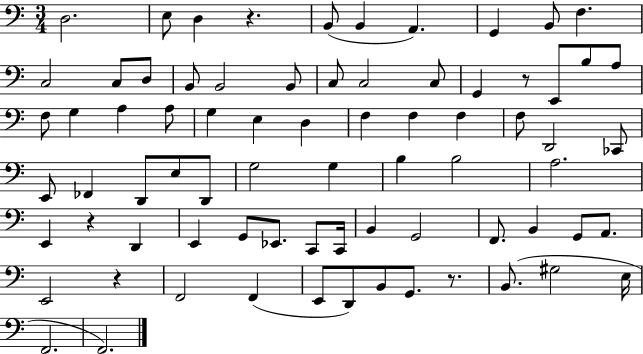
X:1
T:
M:3/4
L:1/8
K:C clef=bass
D,6 | E, D,2 z3 | (B,, B,,2 A,,3) | G,,2 B,, F,3 |
C,4 C, D, | B,, B,,4 B,, | C, C,4 C, | G,,2 z E,, B, A, |
F, G,2 A,2 A, | G,2 E,2 D,2 | F,2 F,2 F,2 | F, D,,4 _C,, |
E,, _F,,2 D,, E, D,, | G,4 G,2 | B,2 B,4 | A,6 |
E,,2 z2 D,,2 | E,,2 G,, _E,,3/2 C,, C,,/2 | B,,2 G,,4 | F,,3/2 B,,2 G,, A,,3/2 |
E,,4 z2 | F,,4 (F,,2 | E,, D,,) B,, G,,3/2 z3/2 | (B,,3/2 ^G,4 E,/2 |
F,,6 | F,,6) |]